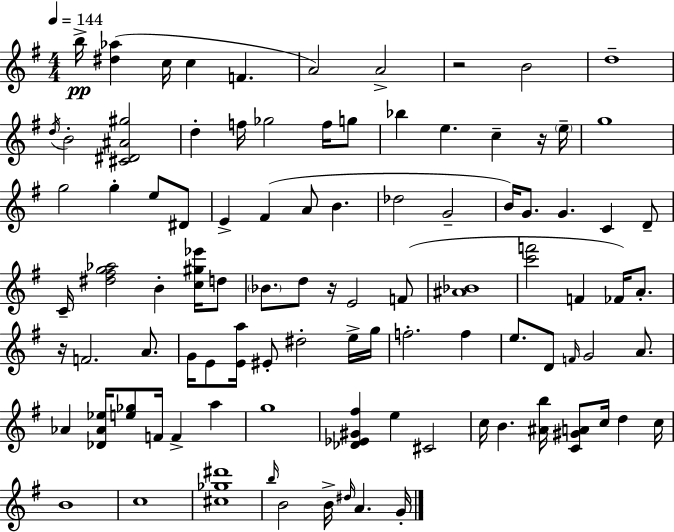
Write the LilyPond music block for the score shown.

{
  \clef treble
  \numericTimeSignature
  \time 4/4
  \key e \minor
  \tempo 4 = 144
  b''16->\pp <dis'' aes''>4( c''16 c''4 f'4. | a'2) a'2-> | r2 b'2 | d''1-- | \break \acciaccatura { d''16 } b'2-. <cis' dis' ais' gis''>2 | d''4-. f''16 ges''2 f''16 g''8 | bes''4 e''4. c''4-- r16 \parenthesize e''16-- | g''1 | \break g''2 g''4-. e''8 dis'8 | e'4-> fis'4( a'8 b'4. | des''2 g'2-- | b'16) g'8. g'4. c'4 d'8-- | \break c'16-- <dis'' fis'' g'' aes''>2 b'4-. <c'' gis'' ees'''>16 d''8 | \parenthesize bes'8. d''8 r16 e'2 f'8( | <ais' bes'>1 | <c''' f'''>2 f'4 fes'16) a'8.-. | \break r16 f'2. a'8. | g'16 e'8 <e' a''>16 eis'8-. dis''2-. e''16-> g''16 | f''2.-. f''4 | e''8. d'8 \grace { f'16 } g'2 a'8. | \break aes'4 <des' aes' ees''>16 <e'' ges''>8 f'16 f'4-> a''4 | g''1 | <des' ees' gis' fis''>4 e''4 cis'2 | c''16 b'4. <ais' b''>16 <c' gis' a'>8 c''16 d''4 c''16 | \break b'1 | c''1 | <cis'' ges'' dis'''>1 | \grace { b''16 } b'2 b'16-> \grace { dis''16 } a'4. g'16-. | \break \bar "|."
}